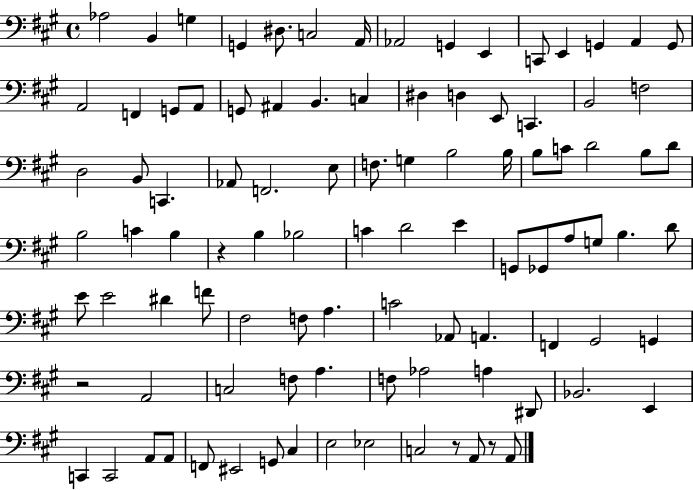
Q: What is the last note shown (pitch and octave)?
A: A2